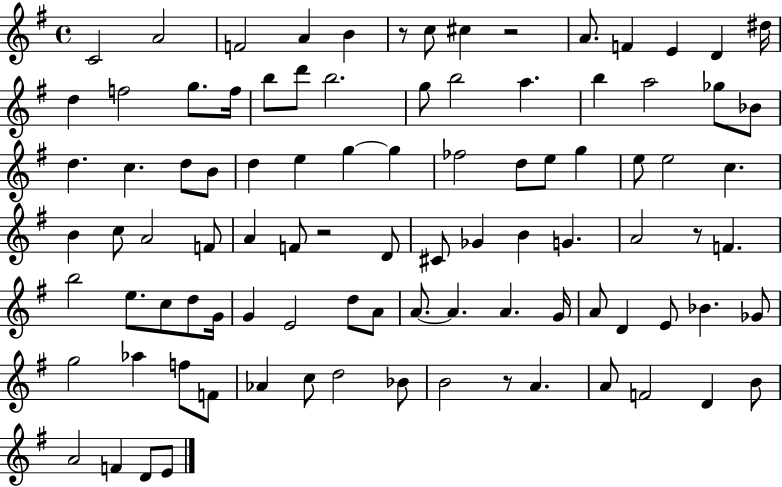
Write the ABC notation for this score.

X:1
T:
M:C
L:1/8
K:G
C4 A4 | =F4 A2 B2 | z c ^c2 z4 | A3/2 =F2 E2 D2 ^d/2 |
d2 =f4 g3/2 =f/2 | b d' b6 | g b4 a3 | b2 a4 _g _B |
d3 c3 d B | d2 e2 g2- g2 | _f4 d e g2 | e e4 c3 |
B2 c A4 =F | A2 =F z4 D | ^C _G2 B2 =G3 | A4 z =F3 |
b4 e3/2 c d G/2 | G2 E4 d A | A3/2- A3 A3 G/2 | A D2 E _B3 _G |
g4 _a2 =f =F | _A2 c d4 _B | B4 z A3 | A =F4 D2 B |
A4 =F2 D E |]